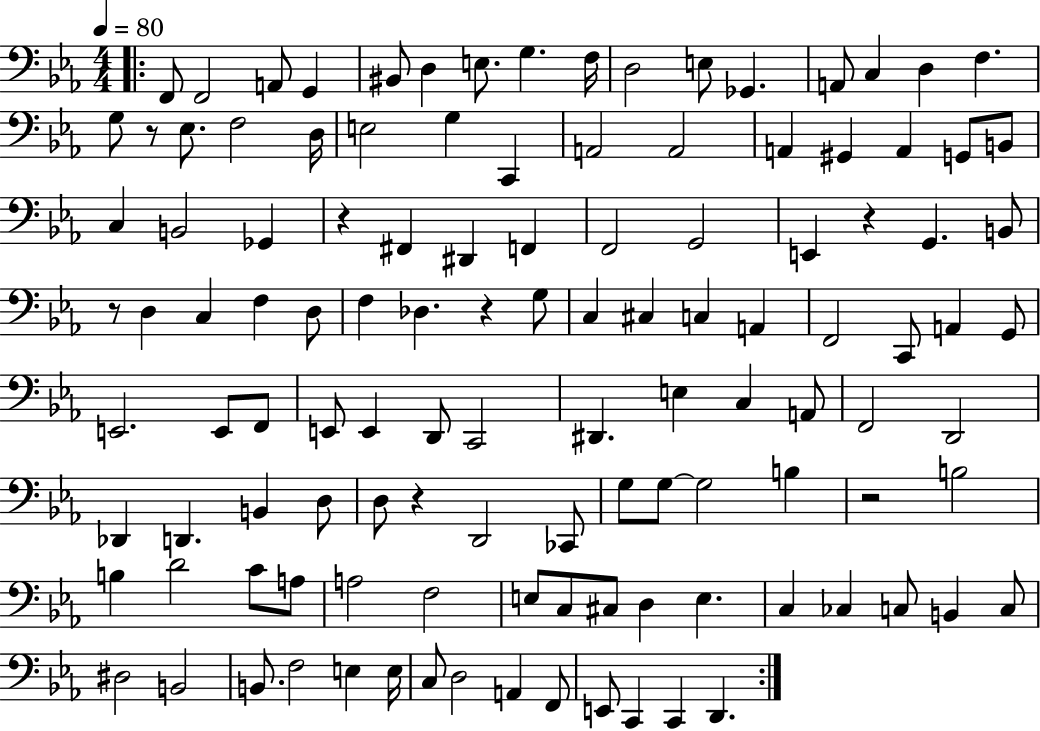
X:1
T:
M:4/4
L:1/8
Q:1/4=80
K:Eb clef=bass
|: F,, F,,4 =A,, G,,2 | ^B,, D,2 =E,3/2 G,3 F,/2 | D,4 =E, _G,,3 | =A,, C,2 D,2 F,3 |
G, z E,3/2 F,4 D,/2 | =E,4 G,2 C,,2 | =A,,4 =A,,4 | =A,,2 ^G,,2 =A,,2 =G,, =B,, |
C,2 =B,,4 _G,,2 | z2 ^F,,2 ^D,,2 =F,,2 | F,,4 G,,4 | =E,,2 z2 G,,3 =B,, |
z D,2 C,2 F,2 D, | F,2 _D,3 z2 G, | C,2 ^C,2 =C,2 =A,,2 | F,,4 C,, =A,,2 G,, |
=E,,6 =E,, F,, | =E,, =E,,2 D,, C,,4 | ^D,,3 =E,2 C,2 =A,, | F,,4 D,,4 |
_D,,2 =D,,3 =B,,2 =D, | D, z2 D,,4 _C,, | G, G,- G,4 =B,2 | z4 =B,4 |
=B,2 D4 C =A, | =A,4 F,4 | =E, C, ^C, D,2 =E,3 | C,2 _C,2 =C, =B,,2 =C, |
^D,4 =B,,4 | =B,,3/2 F,4 =E,2 =E,/2 | C, D,4 =A,,2 F,, | =E,, C,,2 C,,2 D,,3 :|